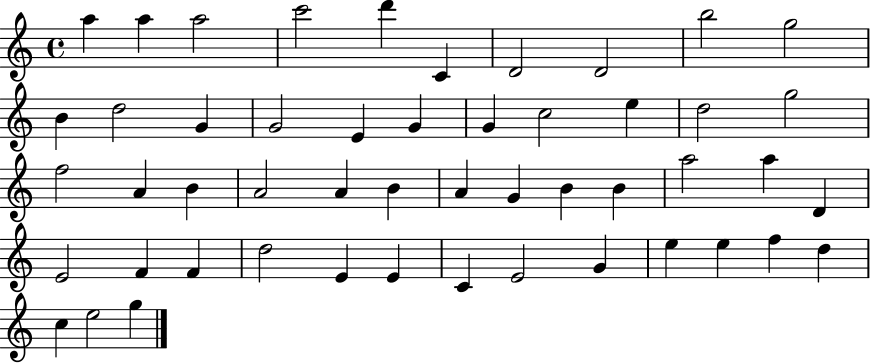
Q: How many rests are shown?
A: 0